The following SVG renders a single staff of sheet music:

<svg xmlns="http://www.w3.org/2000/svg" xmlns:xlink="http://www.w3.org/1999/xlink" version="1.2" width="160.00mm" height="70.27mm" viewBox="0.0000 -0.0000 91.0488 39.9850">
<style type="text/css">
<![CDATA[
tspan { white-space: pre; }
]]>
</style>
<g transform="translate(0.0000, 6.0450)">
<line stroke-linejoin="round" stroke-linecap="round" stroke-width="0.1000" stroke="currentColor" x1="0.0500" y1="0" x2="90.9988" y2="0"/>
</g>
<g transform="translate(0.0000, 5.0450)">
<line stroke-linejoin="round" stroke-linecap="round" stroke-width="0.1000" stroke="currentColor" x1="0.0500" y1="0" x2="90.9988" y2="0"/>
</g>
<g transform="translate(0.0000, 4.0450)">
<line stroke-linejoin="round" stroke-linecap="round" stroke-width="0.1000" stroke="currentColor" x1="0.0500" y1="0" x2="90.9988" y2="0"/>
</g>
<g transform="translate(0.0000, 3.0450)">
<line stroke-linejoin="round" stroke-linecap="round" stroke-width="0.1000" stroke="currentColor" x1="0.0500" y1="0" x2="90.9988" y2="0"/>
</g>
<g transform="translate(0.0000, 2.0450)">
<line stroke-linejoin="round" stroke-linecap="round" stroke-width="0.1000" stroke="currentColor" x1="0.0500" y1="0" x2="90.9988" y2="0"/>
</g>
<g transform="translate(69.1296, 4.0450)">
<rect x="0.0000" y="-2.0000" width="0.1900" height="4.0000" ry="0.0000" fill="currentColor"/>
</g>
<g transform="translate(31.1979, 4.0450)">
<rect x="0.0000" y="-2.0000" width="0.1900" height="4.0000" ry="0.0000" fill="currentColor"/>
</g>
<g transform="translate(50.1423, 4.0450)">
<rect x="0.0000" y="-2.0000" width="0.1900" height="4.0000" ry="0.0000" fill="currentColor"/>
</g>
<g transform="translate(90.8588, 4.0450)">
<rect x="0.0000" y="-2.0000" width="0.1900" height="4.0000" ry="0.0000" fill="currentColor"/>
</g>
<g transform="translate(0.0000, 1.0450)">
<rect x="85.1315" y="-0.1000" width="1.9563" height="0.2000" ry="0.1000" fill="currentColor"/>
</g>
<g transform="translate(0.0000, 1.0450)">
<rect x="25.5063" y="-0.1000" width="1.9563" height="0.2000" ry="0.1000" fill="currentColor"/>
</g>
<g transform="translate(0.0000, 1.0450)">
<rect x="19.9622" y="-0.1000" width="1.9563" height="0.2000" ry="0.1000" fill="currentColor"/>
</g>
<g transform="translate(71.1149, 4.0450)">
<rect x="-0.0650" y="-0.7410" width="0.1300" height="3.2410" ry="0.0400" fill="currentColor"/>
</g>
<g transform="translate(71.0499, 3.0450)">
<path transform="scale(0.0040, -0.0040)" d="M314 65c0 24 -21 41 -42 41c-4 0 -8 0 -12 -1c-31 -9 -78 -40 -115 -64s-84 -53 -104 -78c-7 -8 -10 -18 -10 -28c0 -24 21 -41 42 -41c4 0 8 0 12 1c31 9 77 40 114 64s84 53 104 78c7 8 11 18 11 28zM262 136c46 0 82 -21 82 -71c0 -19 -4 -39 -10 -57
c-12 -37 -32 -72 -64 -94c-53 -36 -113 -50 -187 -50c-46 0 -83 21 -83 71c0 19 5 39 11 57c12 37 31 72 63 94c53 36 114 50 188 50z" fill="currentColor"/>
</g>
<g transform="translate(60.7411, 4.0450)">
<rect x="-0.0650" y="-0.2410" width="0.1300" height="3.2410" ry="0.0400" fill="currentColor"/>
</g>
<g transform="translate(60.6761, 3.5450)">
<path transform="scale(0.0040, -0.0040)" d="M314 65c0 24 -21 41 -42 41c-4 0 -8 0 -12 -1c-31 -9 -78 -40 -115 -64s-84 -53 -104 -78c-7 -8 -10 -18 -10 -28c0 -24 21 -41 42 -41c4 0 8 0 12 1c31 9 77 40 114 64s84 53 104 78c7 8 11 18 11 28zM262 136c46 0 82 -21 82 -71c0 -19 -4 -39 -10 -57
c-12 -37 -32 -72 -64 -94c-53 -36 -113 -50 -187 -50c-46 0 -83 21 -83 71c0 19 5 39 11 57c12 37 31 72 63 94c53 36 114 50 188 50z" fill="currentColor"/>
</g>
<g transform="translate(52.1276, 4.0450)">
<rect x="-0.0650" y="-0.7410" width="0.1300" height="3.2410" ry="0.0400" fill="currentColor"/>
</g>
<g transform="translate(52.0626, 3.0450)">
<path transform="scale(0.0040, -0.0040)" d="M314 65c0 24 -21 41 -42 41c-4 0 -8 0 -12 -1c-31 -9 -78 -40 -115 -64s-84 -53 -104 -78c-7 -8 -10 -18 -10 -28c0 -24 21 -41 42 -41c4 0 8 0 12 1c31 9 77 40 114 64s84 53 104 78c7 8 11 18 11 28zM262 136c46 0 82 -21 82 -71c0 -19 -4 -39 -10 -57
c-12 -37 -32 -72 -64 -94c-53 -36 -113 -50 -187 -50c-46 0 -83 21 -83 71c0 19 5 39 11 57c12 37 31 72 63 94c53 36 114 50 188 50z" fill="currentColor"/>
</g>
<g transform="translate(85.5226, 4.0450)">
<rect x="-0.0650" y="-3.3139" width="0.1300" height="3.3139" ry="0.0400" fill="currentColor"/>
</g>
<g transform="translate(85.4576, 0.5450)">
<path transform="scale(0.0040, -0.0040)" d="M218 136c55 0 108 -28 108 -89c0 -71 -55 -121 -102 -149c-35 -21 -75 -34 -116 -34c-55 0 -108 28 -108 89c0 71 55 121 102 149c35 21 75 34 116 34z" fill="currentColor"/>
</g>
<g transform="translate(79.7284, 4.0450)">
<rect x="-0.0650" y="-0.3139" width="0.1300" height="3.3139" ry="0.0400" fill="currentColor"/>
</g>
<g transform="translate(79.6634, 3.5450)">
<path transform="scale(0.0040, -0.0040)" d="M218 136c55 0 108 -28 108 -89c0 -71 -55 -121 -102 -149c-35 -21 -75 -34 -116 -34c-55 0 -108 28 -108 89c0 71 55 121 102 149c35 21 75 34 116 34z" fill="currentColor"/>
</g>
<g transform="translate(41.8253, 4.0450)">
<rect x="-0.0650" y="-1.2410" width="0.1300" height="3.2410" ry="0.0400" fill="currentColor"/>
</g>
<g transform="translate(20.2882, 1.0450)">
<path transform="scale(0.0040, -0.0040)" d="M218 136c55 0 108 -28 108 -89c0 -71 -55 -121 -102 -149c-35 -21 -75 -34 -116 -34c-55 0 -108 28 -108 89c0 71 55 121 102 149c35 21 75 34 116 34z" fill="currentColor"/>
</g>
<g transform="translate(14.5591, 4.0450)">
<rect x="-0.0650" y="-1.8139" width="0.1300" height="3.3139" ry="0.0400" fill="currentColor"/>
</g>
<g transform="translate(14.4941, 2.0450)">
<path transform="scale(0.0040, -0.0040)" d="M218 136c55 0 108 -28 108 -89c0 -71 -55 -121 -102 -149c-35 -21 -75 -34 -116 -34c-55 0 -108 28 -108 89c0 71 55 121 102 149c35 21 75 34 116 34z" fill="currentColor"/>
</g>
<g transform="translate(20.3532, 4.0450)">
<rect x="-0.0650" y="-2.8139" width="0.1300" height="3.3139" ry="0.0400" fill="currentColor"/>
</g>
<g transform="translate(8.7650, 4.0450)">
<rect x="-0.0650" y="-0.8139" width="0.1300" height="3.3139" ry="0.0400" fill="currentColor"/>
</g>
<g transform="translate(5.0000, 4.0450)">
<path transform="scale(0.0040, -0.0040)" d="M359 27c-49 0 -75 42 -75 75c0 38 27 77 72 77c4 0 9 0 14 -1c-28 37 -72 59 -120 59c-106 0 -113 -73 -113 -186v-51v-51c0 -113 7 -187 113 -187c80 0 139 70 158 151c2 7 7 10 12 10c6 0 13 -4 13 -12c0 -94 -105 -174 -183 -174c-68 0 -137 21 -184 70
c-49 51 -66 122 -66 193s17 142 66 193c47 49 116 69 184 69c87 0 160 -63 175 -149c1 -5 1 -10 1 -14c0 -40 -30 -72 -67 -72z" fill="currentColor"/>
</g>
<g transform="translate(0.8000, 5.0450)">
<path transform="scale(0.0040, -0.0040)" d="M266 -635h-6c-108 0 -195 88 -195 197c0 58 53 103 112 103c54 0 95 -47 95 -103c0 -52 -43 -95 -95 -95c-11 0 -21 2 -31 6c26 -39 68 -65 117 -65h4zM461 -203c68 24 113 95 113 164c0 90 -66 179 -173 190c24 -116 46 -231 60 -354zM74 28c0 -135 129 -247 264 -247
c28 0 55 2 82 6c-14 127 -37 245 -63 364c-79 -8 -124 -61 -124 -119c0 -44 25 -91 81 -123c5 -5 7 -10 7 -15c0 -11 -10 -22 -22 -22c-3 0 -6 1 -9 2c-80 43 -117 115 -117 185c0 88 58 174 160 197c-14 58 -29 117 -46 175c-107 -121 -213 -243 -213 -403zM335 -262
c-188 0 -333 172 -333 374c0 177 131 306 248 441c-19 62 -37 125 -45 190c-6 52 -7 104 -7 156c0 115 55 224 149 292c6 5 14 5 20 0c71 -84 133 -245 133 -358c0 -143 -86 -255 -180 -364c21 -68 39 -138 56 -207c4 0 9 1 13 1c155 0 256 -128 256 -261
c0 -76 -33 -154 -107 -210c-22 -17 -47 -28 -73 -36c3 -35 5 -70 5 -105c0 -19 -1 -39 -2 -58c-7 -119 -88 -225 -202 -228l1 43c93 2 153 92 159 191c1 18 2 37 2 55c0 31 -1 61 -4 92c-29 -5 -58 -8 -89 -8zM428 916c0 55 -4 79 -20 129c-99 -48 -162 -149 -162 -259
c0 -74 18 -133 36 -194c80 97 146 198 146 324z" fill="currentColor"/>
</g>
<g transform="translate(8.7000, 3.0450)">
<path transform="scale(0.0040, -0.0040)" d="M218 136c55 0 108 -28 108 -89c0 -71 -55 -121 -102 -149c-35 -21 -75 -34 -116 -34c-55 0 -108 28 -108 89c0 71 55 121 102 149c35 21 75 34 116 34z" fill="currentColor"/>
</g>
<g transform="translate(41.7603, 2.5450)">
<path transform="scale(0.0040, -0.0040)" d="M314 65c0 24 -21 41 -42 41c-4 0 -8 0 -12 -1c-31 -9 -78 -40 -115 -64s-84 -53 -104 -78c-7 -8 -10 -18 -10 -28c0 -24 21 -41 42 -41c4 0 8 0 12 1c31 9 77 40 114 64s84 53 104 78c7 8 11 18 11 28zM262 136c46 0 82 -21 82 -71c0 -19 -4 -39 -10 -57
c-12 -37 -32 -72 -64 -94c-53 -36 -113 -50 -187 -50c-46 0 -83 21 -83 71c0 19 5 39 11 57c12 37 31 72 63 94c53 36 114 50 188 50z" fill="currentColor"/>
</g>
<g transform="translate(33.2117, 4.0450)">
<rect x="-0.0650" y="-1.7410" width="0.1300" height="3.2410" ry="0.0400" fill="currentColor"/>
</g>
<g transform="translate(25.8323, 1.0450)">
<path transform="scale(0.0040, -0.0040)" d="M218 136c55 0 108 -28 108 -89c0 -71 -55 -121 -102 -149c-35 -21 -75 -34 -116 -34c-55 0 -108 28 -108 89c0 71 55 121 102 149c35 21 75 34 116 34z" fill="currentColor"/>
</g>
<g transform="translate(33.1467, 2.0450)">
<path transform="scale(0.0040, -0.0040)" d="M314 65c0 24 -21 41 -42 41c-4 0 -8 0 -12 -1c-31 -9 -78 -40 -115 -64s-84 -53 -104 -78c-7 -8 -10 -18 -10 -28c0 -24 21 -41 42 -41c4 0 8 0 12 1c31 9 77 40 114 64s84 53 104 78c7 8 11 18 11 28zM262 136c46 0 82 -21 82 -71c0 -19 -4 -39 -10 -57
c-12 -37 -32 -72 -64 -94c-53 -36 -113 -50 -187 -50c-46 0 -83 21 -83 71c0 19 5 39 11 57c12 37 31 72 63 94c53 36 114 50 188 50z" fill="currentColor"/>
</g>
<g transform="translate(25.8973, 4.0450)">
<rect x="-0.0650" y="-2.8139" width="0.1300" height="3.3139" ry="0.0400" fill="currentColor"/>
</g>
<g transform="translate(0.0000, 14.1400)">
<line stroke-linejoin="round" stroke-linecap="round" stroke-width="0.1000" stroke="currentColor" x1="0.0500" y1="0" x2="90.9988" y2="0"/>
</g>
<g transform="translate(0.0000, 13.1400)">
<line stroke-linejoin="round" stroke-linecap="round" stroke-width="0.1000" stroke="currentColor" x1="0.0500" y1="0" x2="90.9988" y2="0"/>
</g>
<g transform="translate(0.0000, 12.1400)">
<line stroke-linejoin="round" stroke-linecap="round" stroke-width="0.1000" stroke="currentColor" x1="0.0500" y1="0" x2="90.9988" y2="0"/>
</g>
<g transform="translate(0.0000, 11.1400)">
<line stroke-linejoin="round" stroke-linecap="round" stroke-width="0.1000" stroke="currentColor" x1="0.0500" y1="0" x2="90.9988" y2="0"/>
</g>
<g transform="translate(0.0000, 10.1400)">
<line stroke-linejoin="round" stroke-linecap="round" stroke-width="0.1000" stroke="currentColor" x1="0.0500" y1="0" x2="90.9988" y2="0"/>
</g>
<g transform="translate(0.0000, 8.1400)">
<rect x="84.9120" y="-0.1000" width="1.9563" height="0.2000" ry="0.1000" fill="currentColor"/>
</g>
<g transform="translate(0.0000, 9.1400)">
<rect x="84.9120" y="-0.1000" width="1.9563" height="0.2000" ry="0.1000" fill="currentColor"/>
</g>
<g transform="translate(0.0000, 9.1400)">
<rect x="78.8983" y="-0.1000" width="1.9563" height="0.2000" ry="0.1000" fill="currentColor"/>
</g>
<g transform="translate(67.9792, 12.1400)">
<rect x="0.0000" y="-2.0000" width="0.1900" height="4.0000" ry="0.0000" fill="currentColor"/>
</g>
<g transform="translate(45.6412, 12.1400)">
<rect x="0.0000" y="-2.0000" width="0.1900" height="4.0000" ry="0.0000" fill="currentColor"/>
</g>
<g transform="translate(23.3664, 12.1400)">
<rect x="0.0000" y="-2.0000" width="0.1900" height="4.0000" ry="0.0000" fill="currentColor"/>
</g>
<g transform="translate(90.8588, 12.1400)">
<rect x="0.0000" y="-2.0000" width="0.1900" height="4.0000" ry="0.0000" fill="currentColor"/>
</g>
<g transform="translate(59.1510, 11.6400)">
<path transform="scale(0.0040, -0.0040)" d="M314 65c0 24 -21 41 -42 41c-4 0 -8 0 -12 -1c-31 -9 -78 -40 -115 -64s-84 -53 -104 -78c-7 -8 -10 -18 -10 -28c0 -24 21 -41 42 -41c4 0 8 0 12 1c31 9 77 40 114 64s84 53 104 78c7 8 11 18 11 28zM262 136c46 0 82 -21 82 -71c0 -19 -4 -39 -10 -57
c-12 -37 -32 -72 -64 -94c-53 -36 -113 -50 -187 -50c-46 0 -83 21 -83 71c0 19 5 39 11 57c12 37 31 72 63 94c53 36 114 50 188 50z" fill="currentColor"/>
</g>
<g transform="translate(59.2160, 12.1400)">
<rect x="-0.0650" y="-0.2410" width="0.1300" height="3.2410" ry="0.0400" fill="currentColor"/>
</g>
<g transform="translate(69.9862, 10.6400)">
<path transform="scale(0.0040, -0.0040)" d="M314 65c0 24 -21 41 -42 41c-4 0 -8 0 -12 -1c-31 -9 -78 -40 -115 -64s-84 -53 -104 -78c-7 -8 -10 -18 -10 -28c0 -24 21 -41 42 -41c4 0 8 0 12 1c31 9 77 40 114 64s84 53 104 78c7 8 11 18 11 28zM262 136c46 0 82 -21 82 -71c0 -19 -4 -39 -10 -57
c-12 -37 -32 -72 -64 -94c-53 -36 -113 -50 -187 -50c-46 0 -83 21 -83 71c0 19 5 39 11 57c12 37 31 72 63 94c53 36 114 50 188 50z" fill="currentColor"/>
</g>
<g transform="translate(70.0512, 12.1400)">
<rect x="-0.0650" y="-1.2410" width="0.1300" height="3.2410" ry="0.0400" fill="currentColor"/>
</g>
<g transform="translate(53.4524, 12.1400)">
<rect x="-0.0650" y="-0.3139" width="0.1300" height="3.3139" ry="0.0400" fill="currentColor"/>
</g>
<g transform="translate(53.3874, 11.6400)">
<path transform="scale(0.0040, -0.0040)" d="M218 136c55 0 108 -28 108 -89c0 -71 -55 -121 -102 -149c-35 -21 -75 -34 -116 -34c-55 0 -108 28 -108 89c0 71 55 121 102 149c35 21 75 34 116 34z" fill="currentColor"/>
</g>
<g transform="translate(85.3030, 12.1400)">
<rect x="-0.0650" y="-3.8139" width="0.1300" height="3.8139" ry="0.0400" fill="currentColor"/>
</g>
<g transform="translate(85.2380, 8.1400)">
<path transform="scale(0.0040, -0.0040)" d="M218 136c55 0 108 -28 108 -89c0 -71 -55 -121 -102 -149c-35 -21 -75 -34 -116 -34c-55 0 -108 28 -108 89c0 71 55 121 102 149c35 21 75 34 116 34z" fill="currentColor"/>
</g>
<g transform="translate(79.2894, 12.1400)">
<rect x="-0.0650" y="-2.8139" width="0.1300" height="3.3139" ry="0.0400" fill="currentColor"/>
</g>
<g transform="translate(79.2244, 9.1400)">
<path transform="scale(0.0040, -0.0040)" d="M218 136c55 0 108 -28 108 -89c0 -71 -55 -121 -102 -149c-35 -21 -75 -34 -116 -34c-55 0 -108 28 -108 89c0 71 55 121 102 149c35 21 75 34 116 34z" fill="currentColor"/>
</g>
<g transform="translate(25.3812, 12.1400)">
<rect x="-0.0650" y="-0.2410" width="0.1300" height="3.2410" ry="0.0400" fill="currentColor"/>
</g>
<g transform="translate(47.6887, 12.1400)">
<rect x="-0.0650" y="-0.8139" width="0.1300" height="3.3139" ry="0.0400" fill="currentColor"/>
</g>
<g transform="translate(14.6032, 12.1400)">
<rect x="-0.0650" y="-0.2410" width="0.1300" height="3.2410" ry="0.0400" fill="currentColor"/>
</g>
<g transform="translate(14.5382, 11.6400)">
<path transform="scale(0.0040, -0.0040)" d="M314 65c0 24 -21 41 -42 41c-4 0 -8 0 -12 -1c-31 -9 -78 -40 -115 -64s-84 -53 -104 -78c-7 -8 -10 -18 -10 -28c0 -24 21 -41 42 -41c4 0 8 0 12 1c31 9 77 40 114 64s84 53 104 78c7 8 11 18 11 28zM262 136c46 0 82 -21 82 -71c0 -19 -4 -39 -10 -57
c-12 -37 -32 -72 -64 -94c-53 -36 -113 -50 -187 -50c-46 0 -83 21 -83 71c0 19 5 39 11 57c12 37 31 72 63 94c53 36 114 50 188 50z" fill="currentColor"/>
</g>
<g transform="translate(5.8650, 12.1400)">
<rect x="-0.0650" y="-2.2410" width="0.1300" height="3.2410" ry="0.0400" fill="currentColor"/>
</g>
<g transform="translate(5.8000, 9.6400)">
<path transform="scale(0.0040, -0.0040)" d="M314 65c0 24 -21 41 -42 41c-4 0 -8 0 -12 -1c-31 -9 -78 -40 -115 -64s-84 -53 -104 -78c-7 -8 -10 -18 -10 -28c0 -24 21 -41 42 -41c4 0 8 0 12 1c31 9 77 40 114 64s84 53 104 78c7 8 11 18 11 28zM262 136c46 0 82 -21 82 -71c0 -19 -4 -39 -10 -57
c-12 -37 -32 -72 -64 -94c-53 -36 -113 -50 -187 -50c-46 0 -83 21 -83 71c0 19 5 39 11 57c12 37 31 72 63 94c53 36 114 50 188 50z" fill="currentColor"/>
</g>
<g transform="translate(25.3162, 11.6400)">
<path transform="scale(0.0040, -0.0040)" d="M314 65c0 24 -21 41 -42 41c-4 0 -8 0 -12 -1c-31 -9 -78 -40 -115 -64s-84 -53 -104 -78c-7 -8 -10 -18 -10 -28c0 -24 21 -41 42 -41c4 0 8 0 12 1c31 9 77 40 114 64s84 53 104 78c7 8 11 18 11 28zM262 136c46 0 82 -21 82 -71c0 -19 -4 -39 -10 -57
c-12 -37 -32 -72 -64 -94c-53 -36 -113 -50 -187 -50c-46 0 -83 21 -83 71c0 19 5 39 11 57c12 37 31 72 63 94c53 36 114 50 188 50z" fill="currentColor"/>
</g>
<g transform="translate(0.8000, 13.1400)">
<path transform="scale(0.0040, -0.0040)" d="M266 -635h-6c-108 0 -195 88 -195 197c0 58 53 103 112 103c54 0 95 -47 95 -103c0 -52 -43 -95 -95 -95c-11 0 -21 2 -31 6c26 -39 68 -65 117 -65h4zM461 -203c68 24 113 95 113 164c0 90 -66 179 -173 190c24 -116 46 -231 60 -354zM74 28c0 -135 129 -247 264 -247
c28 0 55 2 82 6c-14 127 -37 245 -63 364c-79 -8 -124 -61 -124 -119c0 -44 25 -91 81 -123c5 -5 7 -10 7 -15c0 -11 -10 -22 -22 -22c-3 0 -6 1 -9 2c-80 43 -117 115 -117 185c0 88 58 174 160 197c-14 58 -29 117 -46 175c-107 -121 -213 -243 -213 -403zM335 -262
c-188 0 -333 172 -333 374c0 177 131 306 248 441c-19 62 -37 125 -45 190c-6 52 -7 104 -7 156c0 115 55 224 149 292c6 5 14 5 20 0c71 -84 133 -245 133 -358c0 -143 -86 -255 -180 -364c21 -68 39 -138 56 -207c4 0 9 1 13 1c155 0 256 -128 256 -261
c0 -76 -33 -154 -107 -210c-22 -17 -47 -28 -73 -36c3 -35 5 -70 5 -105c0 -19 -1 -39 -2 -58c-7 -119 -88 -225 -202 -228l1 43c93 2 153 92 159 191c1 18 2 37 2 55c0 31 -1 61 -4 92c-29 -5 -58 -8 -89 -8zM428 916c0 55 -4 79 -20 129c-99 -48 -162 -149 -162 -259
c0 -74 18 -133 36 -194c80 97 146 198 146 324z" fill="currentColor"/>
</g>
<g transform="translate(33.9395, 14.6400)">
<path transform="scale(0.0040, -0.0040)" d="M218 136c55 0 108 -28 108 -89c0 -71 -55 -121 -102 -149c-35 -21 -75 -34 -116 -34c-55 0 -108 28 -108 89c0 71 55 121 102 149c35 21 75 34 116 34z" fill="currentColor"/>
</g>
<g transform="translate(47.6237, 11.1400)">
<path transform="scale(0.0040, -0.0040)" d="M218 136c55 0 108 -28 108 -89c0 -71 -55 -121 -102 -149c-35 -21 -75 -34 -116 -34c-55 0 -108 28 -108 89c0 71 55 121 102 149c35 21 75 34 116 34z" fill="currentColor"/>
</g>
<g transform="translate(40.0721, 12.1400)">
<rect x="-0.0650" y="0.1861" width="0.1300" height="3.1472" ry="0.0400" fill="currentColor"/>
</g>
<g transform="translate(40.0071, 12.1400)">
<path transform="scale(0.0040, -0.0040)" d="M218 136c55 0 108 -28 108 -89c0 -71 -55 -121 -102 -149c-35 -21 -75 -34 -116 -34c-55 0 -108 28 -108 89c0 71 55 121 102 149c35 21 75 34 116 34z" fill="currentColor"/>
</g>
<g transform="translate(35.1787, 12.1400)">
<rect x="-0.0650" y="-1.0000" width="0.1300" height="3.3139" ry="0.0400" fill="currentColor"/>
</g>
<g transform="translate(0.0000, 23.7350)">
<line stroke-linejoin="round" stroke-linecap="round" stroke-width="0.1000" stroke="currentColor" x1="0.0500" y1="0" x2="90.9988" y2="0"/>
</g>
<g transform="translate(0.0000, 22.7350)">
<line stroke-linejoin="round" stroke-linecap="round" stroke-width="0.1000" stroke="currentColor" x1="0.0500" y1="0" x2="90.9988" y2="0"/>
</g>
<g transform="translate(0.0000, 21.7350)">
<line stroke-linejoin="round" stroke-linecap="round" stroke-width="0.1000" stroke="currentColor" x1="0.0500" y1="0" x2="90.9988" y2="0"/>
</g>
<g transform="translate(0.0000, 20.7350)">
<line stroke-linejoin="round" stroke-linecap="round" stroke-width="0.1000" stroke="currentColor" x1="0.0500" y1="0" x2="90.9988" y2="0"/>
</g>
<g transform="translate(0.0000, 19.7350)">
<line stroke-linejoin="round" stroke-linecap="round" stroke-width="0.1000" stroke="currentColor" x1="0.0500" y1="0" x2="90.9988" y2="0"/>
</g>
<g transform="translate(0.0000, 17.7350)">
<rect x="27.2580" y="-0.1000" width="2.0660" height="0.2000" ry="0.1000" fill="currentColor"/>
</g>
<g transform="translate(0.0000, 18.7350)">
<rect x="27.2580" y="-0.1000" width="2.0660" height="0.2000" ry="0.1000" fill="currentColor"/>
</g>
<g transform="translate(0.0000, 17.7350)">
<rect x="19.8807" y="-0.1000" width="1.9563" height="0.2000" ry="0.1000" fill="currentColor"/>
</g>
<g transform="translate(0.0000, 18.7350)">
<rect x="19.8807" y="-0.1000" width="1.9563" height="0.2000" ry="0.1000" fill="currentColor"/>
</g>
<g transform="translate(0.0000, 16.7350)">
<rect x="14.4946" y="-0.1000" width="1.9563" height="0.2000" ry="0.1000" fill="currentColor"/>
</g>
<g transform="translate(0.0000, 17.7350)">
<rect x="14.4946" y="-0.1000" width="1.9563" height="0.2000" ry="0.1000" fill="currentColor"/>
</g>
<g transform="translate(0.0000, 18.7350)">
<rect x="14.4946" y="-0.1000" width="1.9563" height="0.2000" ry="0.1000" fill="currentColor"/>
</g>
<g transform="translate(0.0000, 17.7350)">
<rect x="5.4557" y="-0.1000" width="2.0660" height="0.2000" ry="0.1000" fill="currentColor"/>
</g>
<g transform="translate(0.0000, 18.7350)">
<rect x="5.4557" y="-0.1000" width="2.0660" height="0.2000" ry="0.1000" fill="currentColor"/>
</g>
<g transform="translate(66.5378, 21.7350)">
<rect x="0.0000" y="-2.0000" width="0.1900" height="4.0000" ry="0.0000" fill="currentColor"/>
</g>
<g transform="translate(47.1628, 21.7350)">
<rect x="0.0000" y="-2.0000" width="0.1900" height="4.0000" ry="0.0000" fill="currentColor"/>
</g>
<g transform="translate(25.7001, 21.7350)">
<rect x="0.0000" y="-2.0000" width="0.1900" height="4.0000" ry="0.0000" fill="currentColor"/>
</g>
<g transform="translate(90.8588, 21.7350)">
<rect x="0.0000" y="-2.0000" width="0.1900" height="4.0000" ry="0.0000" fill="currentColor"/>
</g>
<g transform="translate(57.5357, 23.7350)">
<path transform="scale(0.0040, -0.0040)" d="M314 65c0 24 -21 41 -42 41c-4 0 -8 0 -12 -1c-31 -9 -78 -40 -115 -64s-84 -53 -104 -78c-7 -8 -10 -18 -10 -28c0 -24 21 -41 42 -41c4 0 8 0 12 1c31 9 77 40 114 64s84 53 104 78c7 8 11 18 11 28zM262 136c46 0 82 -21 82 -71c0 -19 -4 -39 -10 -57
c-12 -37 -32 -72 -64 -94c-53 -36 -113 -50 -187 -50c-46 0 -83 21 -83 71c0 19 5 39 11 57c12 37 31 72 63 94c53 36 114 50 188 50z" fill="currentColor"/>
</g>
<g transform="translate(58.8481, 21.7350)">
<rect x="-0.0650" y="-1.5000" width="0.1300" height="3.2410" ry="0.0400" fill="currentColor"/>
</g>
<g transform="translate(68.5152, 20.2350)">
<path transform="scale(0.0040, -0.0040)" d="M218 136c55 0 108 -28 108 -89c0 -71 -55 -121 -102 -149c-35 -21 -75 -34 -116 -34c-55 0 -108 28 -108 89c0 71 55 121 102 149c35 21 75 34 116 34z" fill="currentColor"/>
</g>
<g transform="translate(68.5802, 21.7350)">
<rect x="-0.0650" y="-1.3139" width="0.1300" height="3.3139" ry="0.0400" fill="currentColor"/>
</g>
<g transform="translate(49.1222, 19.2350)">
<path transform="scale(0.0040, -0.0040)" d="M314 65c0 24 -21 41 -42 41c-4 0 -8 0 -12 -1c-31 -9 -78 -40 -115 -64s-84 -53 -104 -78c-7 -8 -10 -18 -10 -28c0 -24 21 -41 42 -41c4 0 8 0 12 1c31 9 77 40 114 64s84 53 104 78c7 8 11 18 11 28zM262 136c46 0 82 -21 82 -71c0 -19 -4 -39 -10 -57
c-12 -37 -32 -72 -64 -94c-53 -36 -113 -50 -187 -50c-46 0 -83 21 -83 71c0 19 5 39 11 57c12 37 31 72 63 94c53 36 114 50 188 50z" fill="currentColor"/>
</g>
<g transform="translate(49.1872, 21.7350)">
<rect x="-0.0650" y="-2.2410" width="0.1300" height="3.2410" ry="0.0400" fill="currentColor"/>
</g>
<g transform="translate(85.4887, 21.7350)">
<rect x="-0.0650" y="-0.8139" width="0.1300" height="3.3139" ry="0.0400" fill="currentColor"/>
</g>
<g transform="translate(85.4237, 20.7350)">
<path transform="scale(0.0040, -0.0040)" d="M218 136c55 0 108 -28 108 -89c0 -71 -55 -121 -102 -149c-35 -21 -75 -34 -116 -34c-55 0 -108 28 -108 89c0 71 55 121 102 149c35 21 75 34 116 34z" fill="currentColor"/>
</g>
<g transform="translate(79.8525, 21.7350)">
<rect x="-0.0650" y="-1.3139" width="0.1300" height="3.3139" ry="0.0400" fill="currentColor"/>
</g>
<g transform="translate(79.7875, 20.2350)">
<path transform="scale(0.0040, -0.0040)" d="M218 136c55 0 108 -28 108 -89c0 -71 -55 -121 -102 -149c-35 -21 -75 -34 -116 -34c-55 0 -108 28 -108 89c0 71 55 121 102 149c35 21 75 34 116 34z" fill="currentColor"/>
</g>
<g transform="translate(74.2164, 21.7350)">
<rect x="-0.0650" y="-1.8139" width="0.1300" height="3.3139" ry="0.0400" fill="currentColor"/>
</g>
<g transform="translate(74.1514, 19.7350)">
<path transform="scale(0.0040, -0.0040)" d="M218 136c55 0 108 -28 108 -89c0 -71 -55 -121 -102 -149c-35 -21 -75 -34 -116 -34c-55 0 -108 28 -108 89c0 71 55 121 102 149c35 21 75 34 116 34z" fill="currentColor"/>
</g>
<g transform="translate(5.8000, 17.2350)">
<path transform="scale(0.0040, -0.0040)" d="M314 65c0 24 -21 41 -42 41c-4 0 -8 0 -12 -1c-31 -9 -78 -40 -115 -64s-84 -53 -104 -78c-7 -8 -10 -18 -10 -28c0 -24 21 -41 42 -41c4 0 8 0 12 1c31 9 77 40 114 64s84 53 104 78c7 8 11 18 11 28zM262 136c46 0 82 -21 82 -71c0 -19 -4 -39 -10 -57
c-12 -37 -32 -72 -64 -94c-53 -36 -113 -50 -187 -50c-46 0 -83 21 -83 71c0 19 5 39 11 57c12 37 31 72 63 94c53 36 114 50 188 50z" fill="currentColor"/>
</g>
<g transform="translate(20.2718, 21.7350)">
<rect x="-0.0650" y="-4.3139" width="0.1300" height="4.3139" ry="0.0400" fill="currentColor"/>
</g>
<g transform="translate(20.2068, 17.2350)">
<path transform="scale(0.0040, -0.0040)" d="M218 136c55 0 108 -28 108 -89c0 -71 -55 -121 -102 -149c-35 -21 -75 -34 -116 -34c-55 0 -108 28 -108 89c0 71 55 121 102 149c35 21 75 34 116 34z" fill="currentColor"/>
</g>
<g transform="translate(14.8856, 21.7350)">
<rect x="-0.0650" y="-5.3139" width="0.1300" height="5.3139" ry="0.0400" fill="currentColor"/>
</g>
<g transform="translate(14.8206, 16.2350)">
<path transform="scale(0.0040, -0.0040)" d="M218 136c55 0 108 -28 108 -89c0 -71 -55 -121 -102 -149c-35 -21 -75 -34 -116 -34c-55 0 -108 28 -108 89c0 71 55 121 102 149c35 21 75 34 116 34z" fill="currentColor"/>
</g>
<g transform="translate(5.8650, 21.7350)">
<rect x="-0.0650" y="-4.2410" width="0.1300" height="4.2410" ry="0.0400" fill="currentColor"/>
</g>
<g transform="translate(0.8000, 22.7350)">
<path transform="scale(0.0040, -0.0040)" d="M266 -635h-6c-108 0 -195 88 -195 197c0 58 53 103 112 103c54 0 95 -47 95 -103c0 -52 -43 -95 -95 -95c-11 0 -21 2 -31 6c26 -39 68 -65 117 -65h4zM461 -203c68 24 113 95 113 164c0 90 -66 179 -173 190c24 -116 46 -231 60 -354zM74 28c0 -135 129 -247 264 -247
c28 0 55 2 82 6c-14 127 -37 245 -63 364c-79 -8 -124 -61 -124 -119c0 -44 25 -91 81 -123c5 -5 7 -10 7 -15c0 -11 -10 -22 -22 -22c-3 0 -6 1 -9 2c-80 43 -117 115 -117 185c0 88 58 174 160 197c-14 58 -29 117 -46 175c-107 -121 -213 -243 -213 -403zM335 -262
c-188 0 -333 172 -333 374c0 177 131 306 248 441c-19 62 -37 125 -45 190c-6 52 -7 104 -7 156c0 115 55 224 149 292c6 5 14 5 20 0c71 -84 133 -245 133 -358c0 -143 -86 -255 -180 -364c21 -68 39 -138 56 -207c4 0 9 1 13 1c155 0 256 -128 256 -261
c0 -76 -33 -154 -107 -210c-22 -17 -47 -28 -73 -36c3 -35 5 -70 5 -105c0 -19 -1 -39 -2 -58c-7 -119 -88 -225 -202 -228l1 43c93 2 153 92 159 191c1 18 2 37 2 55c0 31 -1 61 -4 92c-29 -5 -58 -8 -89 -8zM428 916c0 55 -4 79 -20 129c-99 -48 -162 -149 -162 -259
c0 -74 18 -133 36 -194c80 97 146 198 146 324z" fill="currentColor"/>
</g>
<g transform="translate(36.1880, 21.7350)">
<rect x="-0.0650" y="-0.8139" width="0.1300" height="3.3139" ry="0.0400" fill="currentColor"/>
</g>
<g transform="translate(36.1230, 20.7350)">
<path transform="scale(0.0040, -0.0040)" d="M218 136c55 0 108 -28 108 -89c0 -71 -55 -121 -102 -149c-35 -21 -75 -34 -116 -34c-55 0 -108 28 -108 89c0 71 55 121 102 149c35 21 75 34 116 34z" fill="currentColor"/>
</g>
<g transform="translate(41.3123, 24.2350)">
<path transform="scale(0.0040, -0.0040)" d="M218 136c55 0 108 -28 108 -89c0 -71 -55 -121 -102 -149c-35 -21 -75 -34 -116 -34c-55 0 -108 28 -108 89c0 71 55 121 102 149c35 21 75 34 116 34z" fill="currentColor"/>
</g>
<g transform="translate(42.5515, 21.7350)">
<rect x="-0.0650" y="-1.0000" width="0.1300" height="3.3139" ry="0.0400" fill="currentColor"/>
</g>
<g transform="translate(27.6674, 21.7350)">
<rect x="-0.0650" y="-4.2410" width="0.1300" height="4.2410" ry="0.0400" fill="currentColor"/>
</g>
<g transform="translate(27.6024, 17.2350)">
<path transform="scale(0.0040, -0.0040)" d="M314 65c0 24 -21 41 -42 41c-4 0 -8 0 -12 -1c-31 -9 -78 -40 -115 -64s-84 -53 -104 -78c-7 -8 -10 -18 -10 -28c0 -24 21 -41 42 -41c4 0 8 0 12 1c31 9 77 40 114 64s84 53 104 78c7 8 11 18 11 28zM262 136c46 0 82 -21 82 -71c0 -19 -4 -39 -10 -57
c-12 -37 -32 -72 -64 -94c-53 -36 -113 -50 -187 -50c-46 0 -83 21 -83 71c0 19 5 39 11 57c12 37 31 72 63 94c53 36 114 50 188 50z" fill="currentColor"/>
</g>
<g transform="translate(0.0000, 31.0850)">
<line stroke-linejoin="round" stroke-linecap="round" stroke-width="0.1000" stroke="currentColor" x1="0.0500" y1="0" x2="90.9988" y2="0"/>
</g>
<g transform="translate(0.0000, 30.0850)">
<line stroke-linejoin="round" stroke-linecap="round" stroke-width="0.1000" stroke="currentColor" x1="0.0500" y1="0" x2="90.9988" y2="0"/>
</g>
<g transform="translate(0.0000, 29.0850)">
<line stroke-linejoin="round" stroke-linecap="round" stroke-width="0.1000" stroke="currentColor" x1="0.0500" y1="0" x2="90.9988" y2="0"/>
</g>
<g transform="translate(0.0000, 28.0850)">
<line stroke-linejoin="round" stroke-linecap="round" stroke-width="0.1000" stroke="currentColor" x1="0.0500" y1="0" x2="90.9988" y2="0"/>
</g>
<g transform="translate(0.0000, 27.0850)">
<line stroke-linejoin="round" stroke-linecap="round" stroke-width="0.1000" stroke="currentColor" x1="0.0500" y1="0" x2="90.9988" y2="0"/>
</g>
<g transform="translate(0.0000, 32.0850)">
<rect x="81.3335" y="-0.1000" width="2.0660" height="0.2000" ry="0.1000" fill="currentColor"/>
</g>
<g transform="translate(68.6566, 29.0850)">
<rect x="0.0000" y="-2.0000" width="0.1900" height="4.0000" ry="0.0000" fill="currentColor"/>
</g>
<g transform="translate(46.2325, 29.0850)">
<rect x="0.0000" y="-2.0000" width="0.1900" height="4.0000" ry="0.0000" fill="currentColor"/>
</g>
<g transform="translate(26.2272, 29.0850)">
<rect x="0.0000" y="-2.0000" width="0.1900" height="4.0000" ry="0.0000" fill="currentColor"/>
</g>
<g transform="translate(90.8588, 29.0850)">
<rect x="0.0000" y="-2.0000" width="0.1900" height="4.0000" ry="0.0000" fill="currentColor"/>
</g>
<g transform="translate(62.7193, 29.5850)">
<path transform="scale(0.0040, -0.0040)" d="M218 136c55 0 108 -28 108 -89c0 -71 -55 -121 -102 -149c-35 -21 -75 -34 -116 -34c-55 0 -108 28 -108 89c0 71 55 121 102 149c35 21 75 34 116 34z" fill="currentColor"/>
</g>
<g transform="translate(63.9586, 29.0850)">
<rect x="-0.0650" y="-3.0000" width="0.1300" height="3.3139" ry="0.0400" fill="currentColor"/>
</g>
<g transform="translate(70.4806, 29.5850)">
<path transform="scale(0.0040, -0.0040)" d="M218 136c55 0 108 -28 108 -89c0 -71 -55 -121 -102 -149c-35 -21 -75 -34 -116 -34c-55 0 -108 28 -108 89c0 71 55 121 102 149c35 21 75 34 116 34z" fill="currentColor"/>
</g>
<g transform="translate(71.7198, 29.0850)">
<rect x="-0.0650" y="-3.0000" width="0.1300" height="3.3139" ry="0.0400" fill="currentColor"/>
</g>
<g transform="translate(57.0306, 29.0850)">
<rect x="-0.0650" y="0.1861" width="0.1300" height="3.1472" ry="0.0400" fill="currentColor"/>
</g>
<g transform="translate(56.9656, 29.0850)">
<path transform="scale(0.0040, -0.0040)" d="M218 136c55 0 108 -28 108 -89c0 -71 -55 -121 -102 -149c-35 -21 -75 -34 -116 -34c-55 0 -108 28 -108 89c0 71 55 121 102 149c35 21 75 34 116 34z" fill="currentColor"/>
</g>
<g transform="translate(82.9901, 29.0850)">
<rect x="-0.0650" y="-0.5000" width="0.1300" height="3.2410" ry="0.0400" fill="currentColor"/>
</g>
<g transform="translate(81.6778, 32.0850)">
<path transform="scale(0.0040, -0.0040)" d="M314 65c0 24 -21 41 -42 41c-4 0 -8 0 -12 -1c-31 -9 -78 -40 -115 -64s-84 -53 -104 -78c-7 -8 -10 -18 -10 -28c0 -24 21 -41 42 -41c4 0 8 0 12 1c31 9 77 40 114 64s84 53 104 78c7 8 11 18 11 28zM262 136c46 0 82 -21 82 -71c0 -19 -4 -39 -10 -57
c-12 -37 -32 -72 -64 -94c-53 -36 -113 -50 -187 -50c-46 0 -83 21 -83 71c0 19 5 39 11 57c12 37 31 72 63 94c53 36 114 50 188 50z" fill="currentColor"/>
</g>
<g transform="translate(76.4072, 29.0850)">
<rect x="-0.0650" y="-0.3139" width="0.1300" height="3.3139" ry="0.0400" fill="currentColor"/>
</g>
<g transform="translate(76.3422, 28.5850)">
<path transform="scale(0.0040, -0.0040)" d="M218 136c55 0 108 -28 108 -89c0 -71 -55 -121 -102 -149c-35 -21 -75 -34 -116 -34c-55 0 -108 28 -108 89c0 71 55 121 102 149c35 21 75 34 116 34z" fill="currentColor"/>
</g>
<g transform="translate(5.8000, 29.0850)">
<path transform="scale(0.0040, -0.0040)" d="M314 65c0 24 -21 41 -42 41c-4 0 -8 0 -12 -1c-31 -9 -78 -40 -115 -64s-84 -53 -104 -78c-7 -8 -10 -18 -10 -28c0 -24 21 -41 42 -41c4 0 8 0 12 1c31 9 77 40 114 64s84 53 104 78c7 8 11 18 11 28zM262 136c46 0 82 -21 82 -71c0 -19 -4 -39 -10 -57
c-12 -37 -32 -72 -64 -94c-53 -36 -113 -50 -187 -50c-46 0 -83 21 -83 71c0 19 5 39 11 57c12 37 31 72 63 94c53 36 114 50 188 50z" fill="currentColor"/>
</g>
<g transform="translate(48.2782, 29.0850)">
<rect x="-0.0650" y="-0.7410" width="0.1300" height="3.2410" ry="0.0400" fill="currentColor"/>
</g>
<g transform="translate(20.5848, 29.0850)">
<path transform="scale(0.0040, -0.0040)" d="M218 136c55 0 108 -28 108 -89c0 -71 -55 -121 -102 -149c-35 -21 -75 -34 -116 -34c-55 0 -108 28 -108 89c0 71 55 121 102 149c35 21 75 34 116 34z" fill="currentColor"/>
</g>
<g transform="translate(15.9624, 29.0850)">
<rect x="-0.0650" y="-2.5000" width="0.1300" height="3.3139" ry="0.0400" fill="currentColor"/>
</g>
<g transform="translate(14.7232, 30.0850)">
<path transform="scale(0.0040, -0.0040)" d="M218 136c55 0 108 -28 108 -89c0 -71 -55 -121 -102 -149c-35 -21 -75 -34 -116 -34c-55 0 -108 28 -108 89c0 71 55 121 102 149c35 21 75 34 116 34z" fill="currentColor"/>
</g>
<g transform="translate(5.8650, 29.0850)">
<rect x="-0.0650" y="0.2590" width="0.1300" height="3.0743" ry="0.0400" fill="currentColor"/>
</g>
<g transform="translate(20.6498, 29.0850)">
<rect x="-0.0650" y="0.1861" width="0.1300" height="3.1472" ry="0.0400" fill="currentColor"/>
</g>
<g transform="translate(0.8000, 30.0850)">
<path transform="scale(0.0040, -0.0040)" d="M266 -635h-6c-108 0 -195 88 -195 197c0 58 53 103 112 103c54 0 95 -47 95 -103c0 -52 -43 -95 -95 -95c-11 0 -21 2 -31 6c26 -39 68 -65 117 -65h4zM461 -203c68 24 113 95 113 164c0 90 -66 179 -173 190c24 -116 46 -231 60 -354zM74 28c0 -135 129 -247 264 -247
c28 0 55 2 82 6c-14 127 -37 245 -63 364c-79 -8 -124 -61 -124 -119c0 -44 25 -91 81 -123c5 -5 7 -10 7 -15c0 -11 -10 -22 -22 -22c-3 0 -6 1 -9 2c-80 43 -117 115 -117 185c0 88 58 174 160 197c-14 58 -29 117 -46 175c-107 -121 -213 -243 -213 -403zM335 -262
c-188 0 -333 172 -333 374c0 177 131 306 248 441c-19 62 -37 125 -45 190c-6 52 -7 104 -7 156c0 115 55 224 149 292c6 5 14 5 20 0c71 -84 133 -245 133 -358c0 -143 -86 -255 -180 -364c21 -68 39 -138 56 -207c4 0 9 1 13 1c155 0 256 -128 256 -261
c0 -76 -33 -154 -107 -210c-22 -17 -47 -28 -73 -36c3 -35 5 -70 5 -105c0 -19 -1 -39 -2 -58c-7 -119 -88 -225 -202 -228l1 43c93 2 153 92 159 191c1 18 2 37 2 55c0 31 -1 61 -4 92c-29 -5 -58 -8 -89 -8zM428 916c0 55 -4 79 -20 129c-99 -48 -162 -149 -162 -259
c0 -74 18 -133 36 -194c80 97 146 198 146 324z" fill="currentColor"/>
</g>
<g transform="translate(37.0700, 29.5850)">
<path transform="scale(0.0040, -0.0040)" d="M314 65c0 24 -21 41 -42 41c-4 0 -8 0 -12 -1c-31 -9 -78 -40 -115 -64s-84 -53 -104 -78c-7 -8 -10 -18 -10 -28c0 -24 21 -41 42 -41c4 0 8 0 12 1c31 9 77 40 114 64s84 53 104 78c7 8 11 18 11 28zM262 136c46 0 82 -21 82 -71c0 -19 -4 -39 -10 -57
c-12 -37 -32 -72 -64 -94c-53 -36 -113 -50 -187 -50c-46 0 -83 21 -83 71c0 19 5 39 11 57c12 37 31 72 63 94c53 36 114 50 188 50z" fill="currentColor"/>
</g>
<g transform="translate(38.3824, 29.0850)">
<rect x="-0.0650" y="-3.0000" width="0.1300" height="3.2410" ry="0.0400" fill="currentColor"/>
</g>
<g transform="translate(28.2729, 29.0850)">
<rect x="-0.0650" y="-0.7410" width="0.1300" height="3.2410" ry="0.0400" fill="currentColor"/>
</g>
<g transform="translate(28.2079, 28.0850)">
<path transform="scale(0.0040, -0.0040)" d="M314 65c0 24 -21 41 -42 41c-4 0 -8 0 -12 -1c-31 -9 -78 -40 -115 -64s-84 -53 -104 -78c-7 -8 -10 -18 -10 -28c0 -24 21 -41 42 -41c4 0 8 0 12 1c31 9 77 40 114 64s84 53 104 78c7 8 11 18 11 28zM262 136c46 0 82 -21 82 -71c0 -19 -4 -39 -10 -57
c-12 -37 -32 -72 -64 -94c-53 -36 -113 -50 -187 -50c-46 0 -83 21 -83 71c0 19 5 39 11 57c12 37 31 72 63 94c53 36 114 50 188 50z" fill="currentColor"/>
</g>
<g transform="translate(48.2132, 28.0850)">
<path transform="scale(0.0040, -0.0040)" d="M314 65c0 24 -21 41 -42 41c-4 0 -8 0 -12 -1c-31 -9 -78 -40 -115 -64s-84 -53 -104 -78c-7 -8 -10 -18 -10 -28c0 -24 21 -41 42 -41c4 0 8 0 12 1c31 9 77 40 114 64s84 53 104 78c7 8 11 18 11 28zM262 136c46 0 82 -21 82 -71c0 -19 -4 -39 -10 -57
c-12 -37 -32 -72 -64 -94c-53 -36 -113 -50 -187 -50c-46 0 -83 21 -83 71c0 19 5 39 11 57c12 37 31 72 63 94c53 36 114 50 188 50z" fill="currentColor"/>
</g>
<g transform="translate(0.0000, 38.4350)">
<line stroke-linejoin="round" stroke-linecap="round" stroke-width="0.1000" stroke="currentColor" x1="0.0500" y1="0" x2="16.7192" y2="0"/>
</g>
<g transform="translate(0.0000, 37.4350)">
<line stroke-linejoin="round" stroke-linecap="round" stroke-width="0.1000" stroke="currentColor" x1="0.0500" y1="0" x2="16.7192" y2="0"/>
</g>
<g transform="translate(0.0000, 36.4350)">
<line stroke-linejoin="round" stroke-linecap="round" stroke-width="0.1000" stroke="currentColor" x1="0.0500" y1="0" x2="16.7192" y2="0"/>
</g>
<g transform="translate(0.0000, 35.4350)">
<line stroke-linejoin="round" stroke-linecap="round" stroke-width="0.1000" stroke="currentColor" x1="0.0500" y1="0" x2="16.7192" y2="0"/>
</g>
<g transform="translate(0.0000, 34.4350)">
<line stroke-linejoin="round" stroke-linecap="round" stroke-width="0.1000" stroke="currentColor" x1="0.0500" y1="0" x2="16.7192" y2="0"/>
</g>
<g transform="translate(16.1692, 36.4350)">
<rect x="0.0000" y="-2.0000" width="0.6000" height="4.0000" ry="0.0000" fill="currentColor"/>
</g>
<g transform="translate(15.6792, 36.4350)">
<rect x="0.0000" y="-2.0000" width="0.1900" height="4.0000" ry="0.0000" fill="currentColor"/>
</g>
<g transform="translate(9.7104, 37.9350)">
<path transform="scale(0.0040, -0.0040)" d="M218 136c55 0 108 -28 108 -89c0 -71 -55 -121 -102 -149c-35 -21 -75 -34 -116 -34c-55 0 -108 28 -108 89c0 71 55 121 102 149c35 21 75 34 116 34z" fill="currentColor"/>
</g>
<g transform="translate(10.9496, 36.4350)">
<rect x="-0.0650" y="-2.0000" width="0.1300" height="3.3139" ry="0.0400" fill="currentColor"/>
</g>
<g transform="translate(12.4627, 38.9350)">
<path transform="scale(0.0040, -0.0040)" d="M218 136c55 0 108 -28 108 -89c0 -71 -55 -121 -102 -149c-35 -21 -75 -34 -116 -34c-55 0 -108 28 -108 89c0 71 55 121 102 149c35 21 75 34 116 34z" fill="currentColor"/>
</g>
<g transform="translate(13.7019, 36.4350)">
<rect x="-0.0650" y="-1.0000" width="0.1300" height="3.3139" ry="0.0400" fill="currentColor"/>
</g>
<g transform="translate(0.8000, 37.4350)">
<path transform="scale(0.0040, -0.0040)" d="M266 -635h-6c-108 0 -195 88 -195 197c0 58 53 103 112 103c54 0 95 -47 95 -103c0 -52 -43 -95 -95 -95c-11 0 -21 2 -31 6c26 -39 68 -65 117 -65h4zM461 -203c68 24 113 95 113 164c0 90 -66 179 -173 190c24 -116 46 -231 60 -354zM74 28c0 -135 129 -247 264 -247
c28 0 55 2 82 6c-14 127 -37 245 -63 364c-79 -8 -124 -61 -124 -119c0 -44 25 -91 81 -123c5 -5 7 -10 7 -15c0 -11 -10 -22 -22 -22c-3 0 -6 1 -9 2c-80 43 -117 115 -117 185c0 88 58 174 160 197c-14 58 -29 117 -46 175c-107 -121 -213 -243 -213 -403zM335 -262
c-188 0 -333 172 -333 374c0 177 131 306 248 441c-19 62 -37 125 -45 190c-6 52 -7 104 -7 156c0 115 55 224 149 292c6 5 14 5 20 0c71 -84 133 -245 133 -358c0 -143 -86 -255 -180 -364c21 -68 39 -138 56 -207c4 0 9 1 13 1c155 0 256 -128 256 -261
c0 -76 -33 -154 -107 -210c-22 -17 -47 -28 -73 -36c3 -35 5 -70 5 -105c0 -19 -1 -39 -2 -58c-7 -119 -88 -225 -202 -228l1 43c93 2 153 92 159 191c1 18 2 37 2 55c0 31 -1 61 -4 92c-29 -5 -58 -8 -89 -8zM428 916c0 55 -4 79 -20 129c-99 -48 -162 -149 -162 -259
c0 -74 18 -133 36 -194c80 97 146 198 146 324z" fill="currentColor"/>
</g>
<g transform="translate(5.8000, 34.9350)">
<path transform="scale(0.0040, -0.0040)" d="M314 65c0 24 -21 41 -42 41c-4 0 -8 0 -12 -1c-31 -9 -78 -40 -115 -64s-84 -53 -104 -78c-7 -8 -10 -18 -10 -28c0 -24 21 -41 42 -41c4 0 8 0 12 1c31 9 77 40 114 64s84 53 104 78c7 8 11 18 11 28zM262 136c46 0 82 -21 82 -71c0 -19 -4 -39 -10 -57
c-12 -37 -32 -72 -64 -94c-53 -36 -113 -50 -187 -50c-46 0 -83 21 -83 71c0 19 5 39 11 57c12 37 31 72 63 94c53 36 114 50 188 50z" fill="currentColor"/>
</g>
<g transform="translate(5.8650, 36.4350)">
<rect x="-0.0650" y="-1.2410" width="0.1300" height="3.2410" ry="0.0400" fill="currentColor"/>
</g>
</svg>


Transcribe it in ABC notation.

X:1
T:
M:C
L:1/8
K:C
d2 f2 a2 a2 | f4 e4 | d4 c4 | d4 c2 b2 |
g4 c4 | c4 D2 B2 | d2 c2 c4 | e4 a2 c'2 |
d'4 f'2 d'2 | d'4 d2 D2 | g4 E4 | e2 f2 e2 d2 |
B4 G2 B2 | d4 A4 | d4 B2 A2 | A2 c2 C4 |
e4 F2 D2 |]